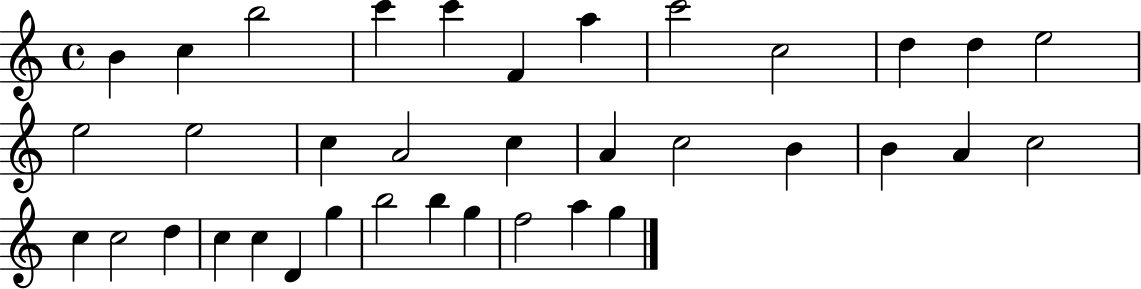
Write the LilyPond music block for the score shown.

{
  \clef treble
  \time 4/4
  \defaultTimeSignature
  \key c \major
  b'4 c''4 b''2 | c'''4 c'''4 f'4 a''4 | c'''2 c''2 | d''4 d''4 e''2 | \break e''2 e''2 | c''4 a'2 c''4 | a'4 c''2 b'4 | b'4 a'4 c''2 | \break c''4 c''2 d''4 | c''4 c''4 d'4 g''4 | b''2 b''4 g''4 | f''2 a''4 g''4 | \break \bar "|."
}